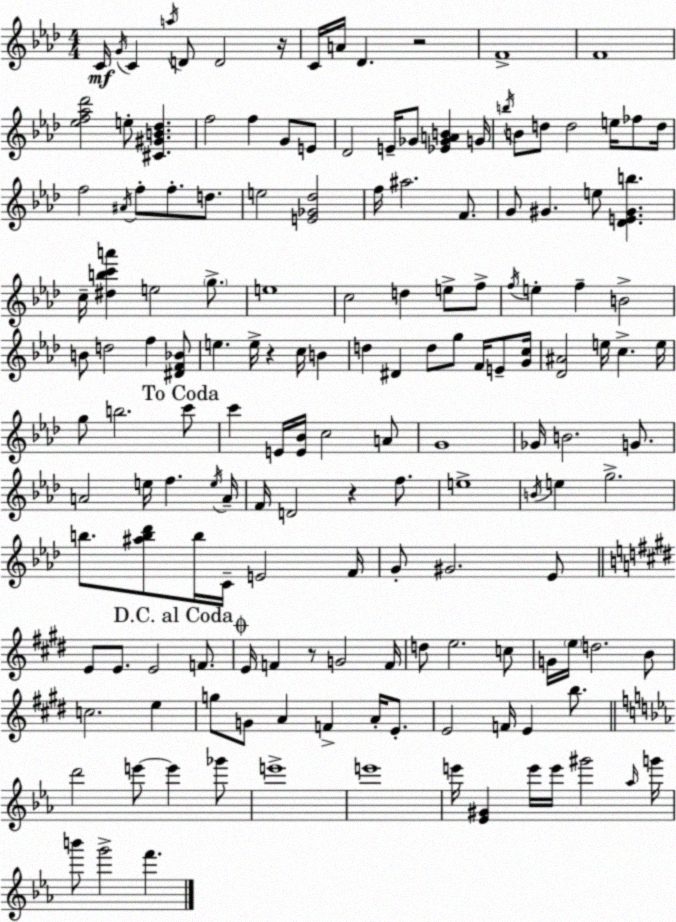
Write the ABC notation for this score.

X:1
T:
M:4/4
L:1/8
K:Fm
!mf!C/2 {/G/2} C2 {/=a/2} =D =D4 z/2 | C/2 =A/2 D3 z4 | !accent!F8 | F8 |
[efad']4 .=e [^C^G=Bd]3 | f4 f2 G =E | D4 !tenuto!=E/2 _G [_E_G=A=B]2 =G/2 | {/=b/2} =B =d =d4 =e/2 _f =d/2 |
f4 {/^A/2} .f .f3/2 =d3/2 | =e4 [=E_Gd]4 | f/2 ^a6 F3/2 | G ^G3 =e [D=E^G=b]3 |
!tenuto!c/2 [^d=bc'=a']2 =e4 !accent!g3/2 | =e8 | c4 =d2 !accent!=e !accent!f | {/f/2} .=e2 !tenuto!f2 !accent!=B4 |
=B =d4 f2 [^DF_B] | =e3 !accent!=e/2 z2 c/2 =B2 | =d2 ^D2 =d g F/2 !tenuto!=E [Gc]/2 | [D^A]4 =e/2 !accent!c3 =e/2 |
g =b6 c' "^To Coda"| c'2 =E/2 [=EB]/2 c4 =A | G8 | _G/2 =B6 =G3/2 |
=A4 =e/2 f3 {/=e/2} !tenuto!=A/2 | F/2 =D4 z2 f3/2 | !accent!=e8 | {/=B/2} =e2 !accent!g6 |
=b3/2 [^a=bd'] =b/2 !tenuto!C/2 =E4 F/2 | .G ^G6 E ||
K:E
E E3/2 E4 =F3/2 "^D.C. al Coda"| !coda!E/2 =F2 z =G4 =F/2 | =d e6 =c | =G/2 e/2 =d6 B |
=c6 e2 | =g =G A2 !accent!=F2 .A/2 .E3/2 | E4 =F/2 E2 b3/2 ||
K:Eb
d'4 =e'- =e'2 _g' | !accent!=e'8 | =e'8 | =e'/2 [_E^G]2 =e'/2 =e'/2 ^g'4 {a/2} =g'/2 |
=b' !accent!g'4 f'3 |]